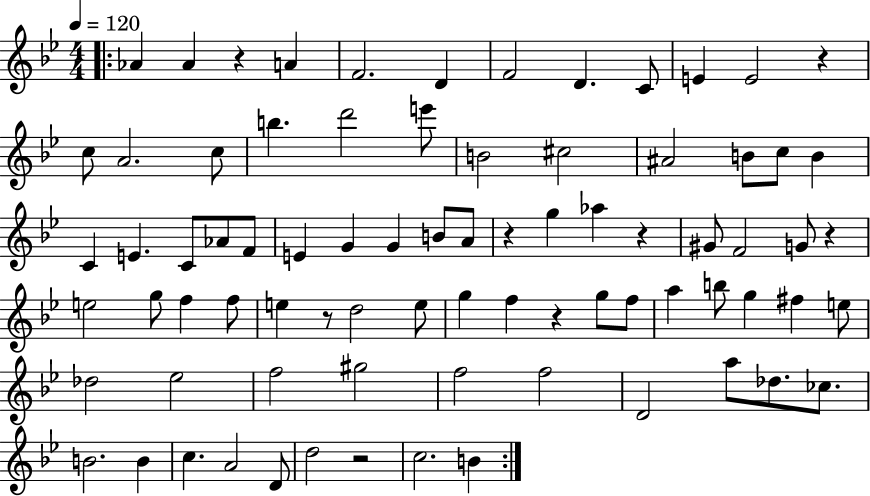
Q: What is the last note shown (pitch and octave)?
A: B4